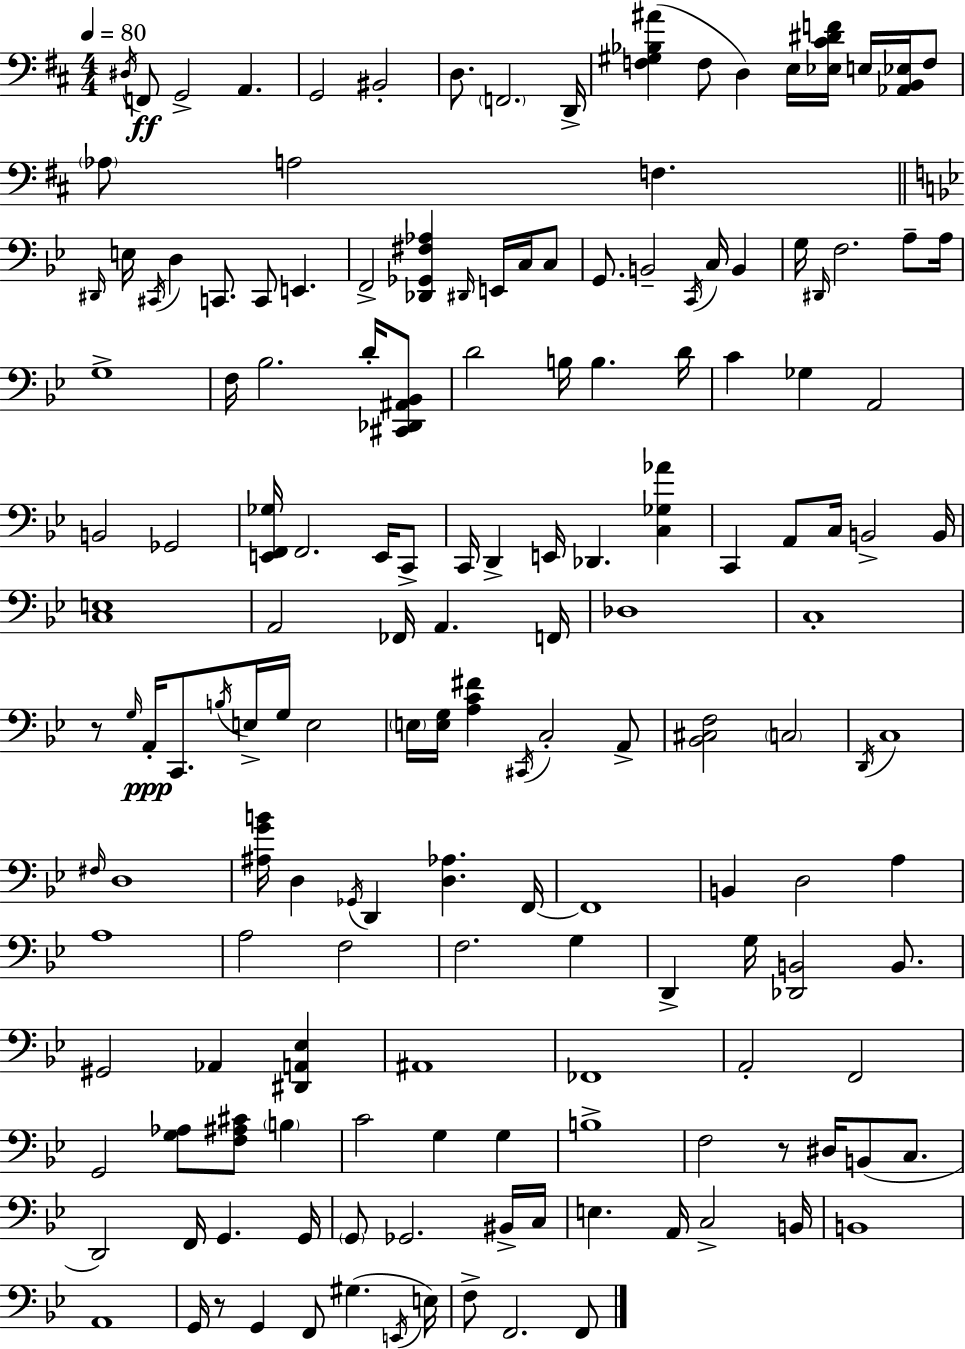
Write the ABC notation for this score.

X:1
T:
M:4/4
L:1/8
Q:1/4=80
K:D clef=bass
{/^D,/2} !ff!=F,, !accent!G,,4 A,,3 | G,,4 .^B,,4 | D,3/2 =F,,6 !accent!D,,/2 | ([=F,^G,_B,^A]2 =F, D,2) E,/2 [_E,C^D=F]/2 =E,/2 [_A,,=B,,_E,]/2 =F, |
_A, =A,4 =F,3 ||
K:Bb clef=bass
{^D,,/2} =E,/2 {/^C,,/2} =D,2 =C,,3/2 =C,, =E,,3 | !accent!F,,4 [_D,,_G,,^F,_A,]2 {^D,,/2} =E,,/2 C,/2 C, | G,,3/2 !tenuto!=B,,4 {/C,,/2} C,/2 =B,,2 | G,/2 {^D,,/2} F,6 !tenuto!A, A,/2 |
!accent!G,8 | F,/2 B,6 .D/2 [^C,,_D,,^A,,B,,] | D4 =B,/2 =B,3 D/2 | C2 _G,2 A,,4 |
=B,,4 _G,,4 | [=E,,F,,_G,]/2 F,,6 =E,,/2 !accent!C,, | C,,/2 !accent!D,,2 =E,,/2 _D,,3 [C,_G,_A]2 | C,,2 A,, C,/2 !accent!=B,,4 =B,,/2 |
[C,=E,]8 | A,,4 _F,,/2 A,,3 =F,,/2 | _D,8 | .C,8 |
z {G,/2} !ppp!.A,,/2 C,,3/2 {/=B,/2} !accent!=E,/2 G,/2 =E,4 | =E,/2 [=E,G,]/2 [A,C^F]2 {/^C,,/2} .=C,4 !accent!A,, | [B,,^C,F,]4 =C,4 | {/D,,/2} C,8 |
{^F,/2} D,8 | [^A,G=B]/2 D,2 {/_G,,/2} D,,2 [D,_A,]3 F,,/2- | F,,8 | =B,,2 D,4 A,2 |
A,8 | A,4 F,4 | F,6 G,2 | !accent!D,,2 G,/2 [_D,,=B,,]4 =B,,3/2 |
^G,,4 _A,,2 [^D,,=A,,E,]2 | ^A,,8 | _F,,8 | .A,,4 F,,4 |
G,,4 [G,_A,] [F,^A,^C] =B,2 | C4 G,2 G,2 | !accent!=B,8 | F,4 z ^D,/2 (=B,, C,3/2 |
D,,4) F,,/2 G,,3 G,,/2 | G,, _G,,6 !accent!^B,,/2 C,/2 | =E,3 A,,/2 !accent!C,4 =B,,/2 | =B,,8 |
A,,8 | G,,/2 z G,,2 F,, (^G,3 {/=E,,/2} =E,/2) | !accent!F, F,,6 F,, |]